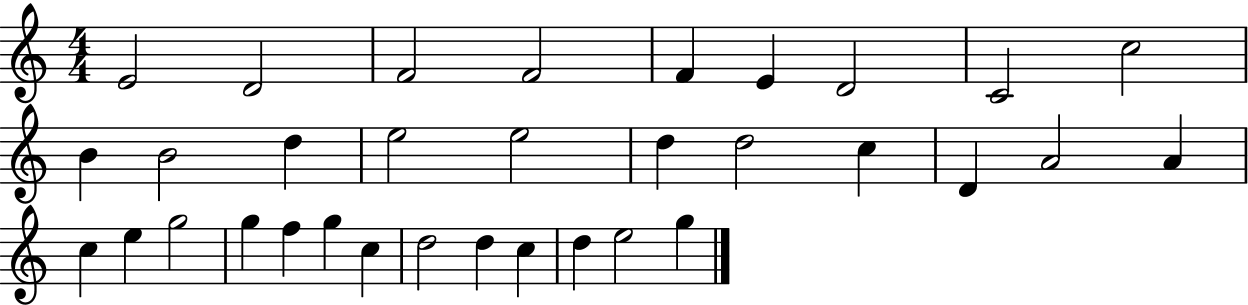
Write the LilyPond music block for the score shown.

{
  \clef treble
  \numericTimeSignature
  \time 4/4
  \key c \major
  e'2 d'2 | f'2 f'2 | f'4 e'4 d'2 | c'2 c''2 | \break b'4 b'2 d''4 | e''2 e''2 | d''4 d''2 c''4 | d'4 a'2 a'4 | \break c''4 e''4 g''2 | g''4 f''4 g''4 c''4 | d''2 d''4 c''4 | d''4 e''2 g''4 | \break \bar "|."
}